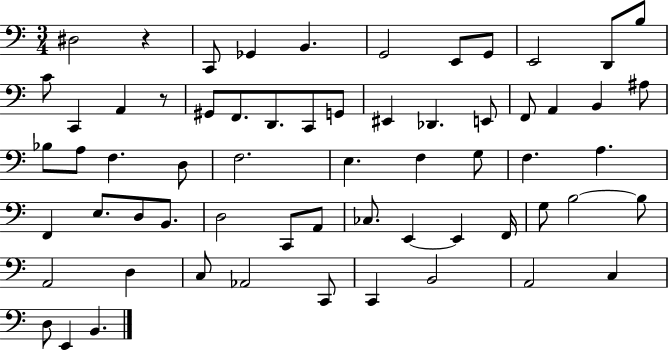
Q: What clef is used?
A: bass